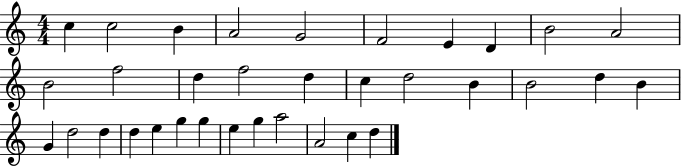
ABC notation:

X:1
T:
M:4/4
L:1/8
K:C
c2 c4 B2 | A4 G4 | F4 E2 D2 | B4 A4 |
B4 f4 | d2 f4 d2 | c2 d4 B2 | B4 d2 B2 |
G2 d4 d2 | d2 e2 g2 g2 | e2 g2 a4 | A4 c2 d2 |]